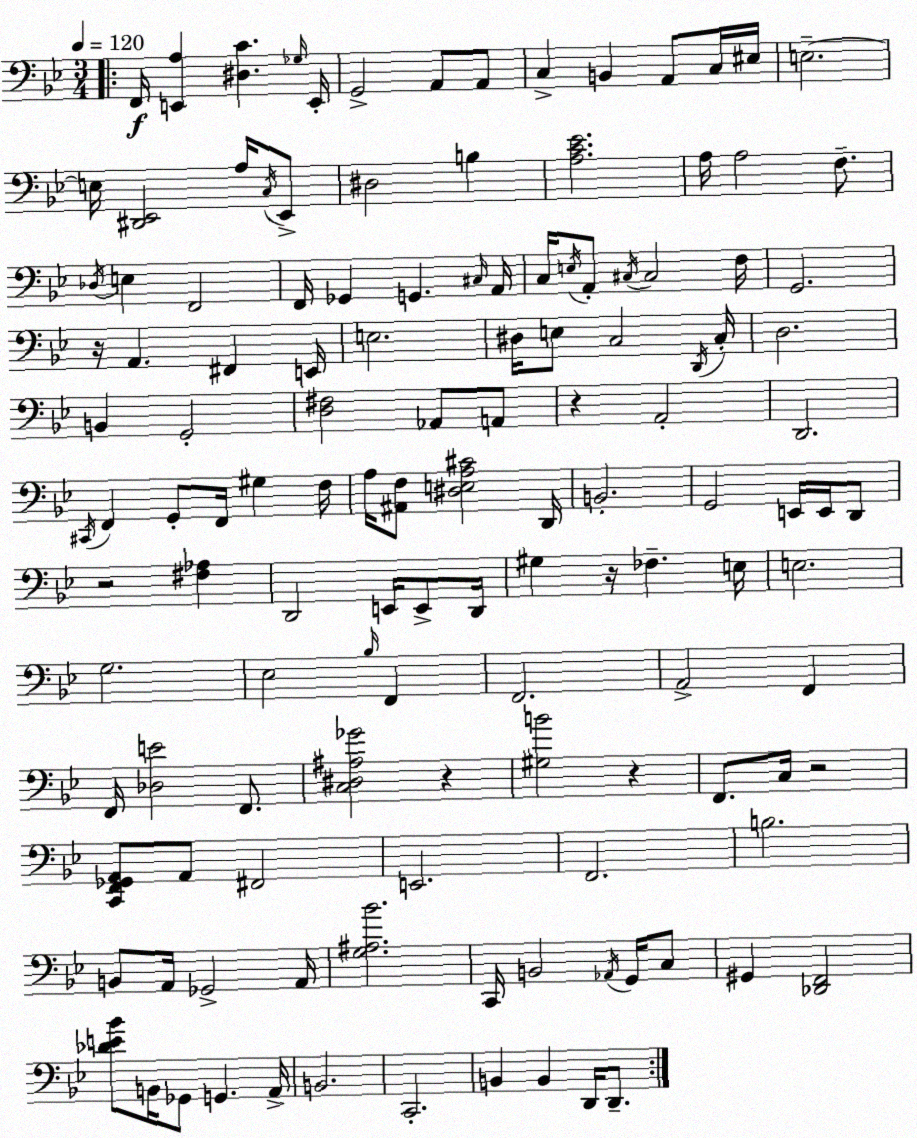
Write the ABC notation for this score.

X:1
T:
M:3/4
L:1/8
Q:1/4=120
K:Gm clef=bass
|: !f!F,,/2 [=E,,A,]2 [^D,C]3 {_G,/2} .=E,,/2 | !accent!G,,4 A,, A,, | !accent!C,2 =B,,2 A,, C,/2 ^E,/2 | !tenuto!=E,6- |
=E,/2 [^D,,_E,,]4 A,/2 {/C,/2} !accent!_E,, | ^D,4 =B,2 | [A,CE]6 | A,/2 A,4 !tenuto!F,3/2 |
{/_D,/2} =E,2 F,,4 | F,,/2 _G,,2 =G,,3 {^C,/2} A,,/2 | C,/2 {/=E,/2} .A,, {/^C,/2} ^C,4 F,/2 | G,,6 |
z/2 A,,3 ^F,,2 =E,,/2 | =E,6 | ^D,/2 =E, C,4 {/=D,,/2} .C,/2 | D,6 |
=B,,2 .G,,4 | [D,^F,]4 _A,, =A,, | z2 .A,,4 | D,,6 |
{/^C,,/2} F,,2 .G,, F,,/2 ^G,2 F,/2 | A,/2 [^A,,F,] [^D,=E,=A,^C]4 =D,,/2 | .=B,,6 | G,,4 =E,,/2 =E,,/2 D,, |
z4 [^F,_A,]2 | D,,4 =E,,/2 !accent!=E,, D,,/2 | ^G,2 z/2 !tenuto!_F,3 =E,/2 | =E,6 |
G,6 | E,4 {B,/2} F,,2 | F,,6 | !accent!A,,4 F,,2 |
F,,/2 [_D,=E]4 F,,3/2 | [C,^D,^A,_G]4 z2 | [^G,=B]4 z2 | F,,3/2 C,/2 z4 |
[C,,F,,_G,,A,,] A,, ^F,,4 | =E,,6 | F,,6 | =B,6 |
=B,, A,,/2 !accent!_G,,4 A,,/2 | [G,^A,B]6 | C,,/2 =B,,4 {/_A,,/2} G,,/2 C, | ^G,,2 [_D,,F,,]4 |
[_D=EB] =B,,/2 _G,, =G,,3 !accent!A,,/2 | =B,,6 | .C,,6 | =B,,2 =B,,2 D,,/2 !tenuto!D,,3/2 :|